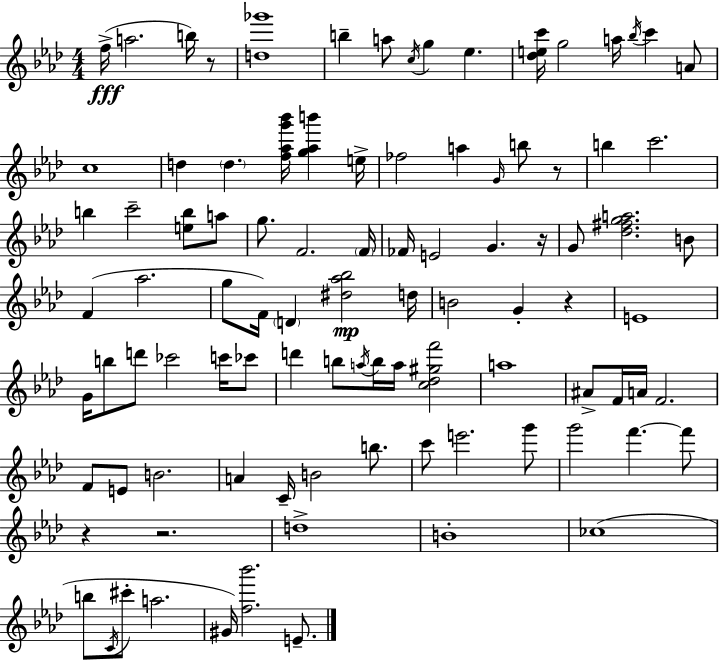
X:1
T:
M:4/4
L:1/8
K:Fm
(!fff!!accent!f/2 =a6 =b/2) z | [=d_g']8 | !tenuto!=b2 =a {/c/2} g2 e3 | [d=ec']/2 g4 =a/2 {/b/2} c'2 =A |
c8 | =d2 =d3 [fag'b']/2 [ga=b']2 !accent!=e/2 | _f4 =a2 {G/2} =b z | =b2 c'6 |
=b2 !tenuto!c'4 [=e=b] =a | g3/2 F6 F/2 | _F/2 =E4 G3 z/2 | G [d^fg=a]6 =B |
(F2 a6 | g F/2) =D2 !mp![^dab]4 =d/2 | =B4 .G2 z2 | =E8 |
G/2 =b =d' _c'4 =c'/2 _c' | =d'2 =b {/=a/2} =b/2 =a/2 [c_d^gf']4 | =a8 | !accent!^A F/2 =A/2 F6 |
F =E =B6 | =A2 !tenuto!C/2 =B4 =b3/2 | c' =e'6 g' | g'4 f'3- f' |
z2 z6 | !accent!=d8 | .=B8 | (_c8 |
=b {/C/2} .^c' =a6 | ^G/2) [fb']6 !tenuto!=E3/2 |]